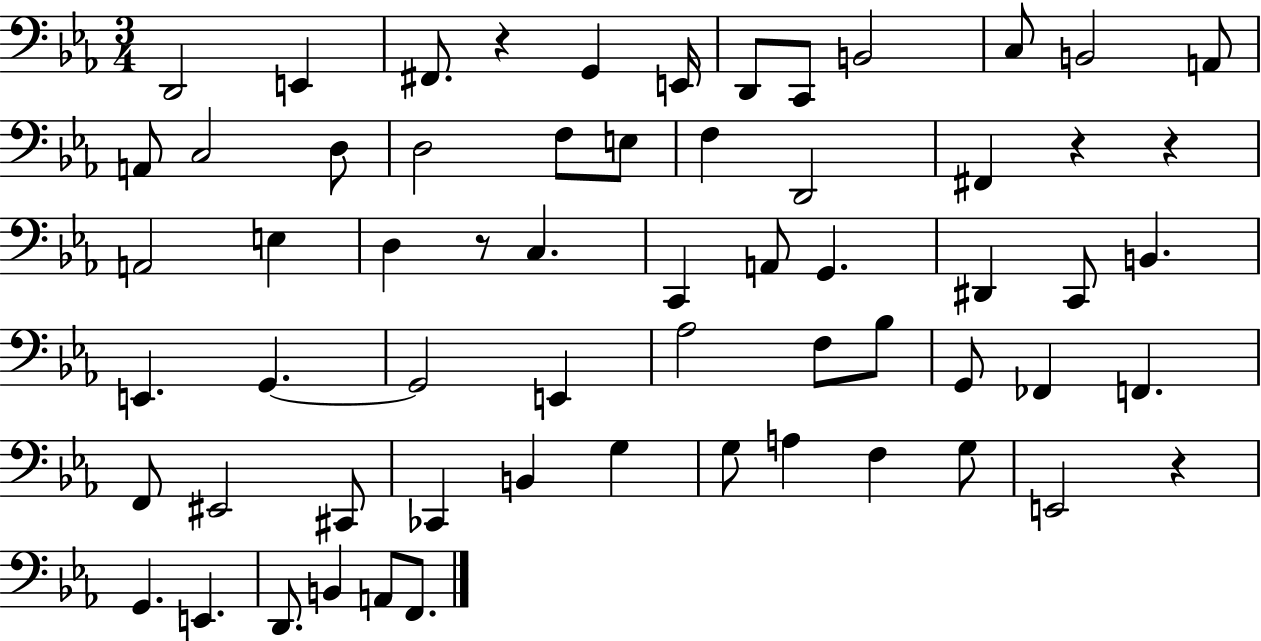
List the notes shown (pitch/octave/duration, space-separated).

D2/h E2/q F#2/e. R/q G2/q E2/s D2/e C2/e B2/h C3/e B2/h A2/e A2/e C3/h D3/e D3/h F3/e E3/e F3/q D2/h F#2/q R/q R/q A2/h E3/q D3/q R/e C3/q. C2/q A2/e G2/q. D#2/q C2/e B2/q. E2/q. G2/q. G2/h E2/q Ab3/h F3/e Bb3/e G2/e Fb2/q F2/q. F2/e E#2/h C#2/e Cb2/q B2/q G3/q G3/e A3/q F3/q G3/e E2/h R/q G2/q. E2/q. D2/e. B2/q A2/e F2/e.